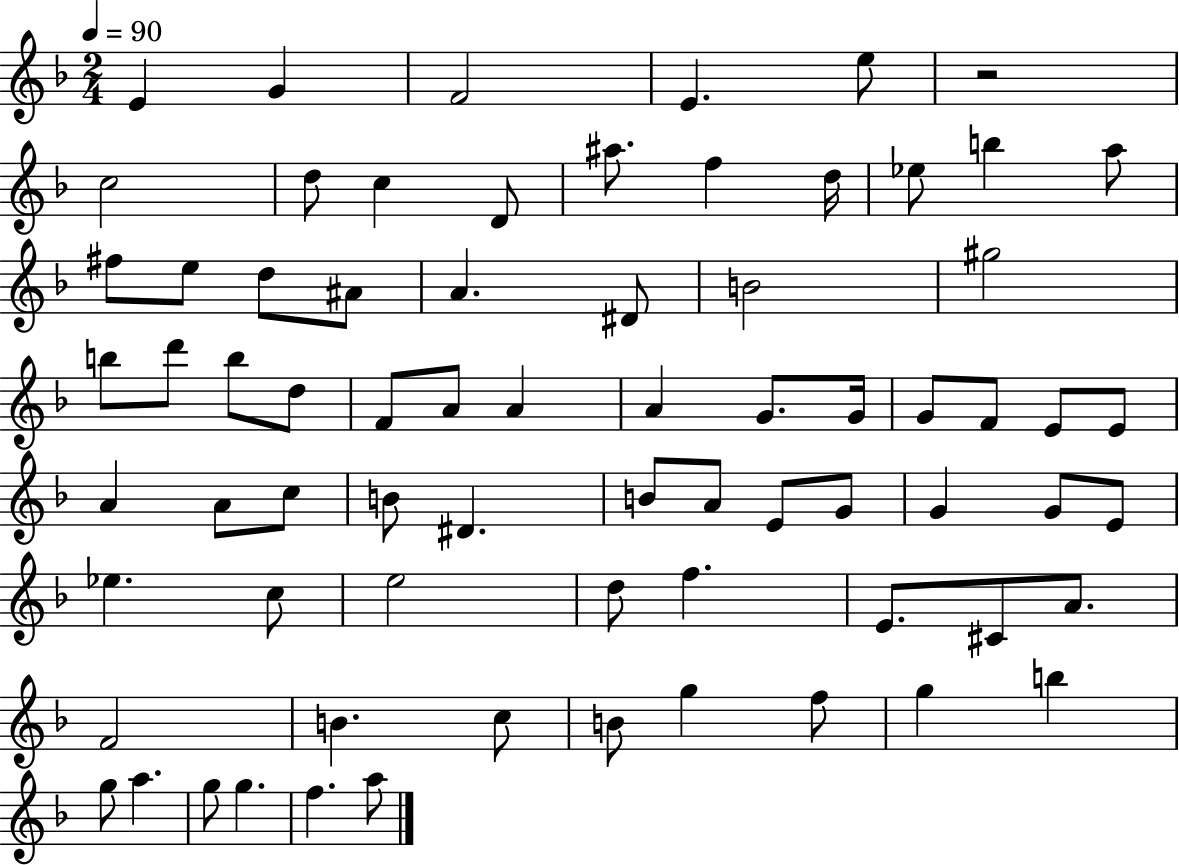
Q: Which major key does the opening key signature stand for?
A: F major